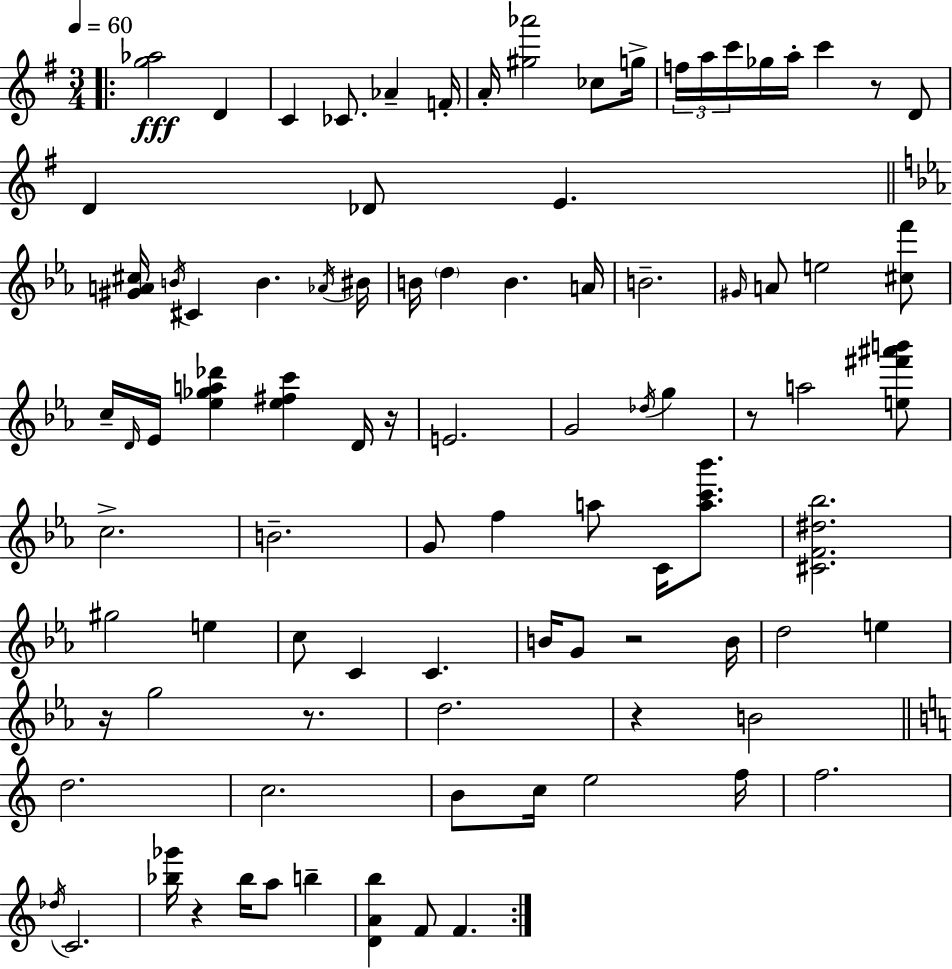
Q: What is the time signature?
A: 3/4